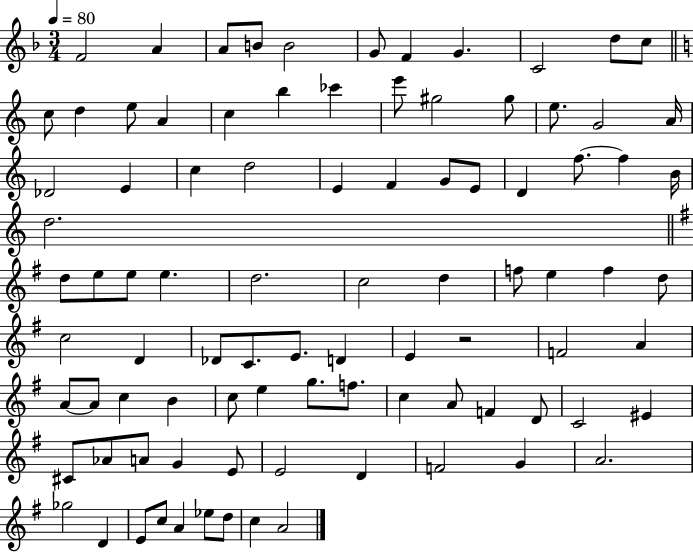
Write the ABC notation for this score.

X:1
T:
M:3/4
L:1/8
Q:1/4=80
K:F
F4 A2 | A =B =B4 | G F2 G3 | C4 d c ||
K:C
c d2 e A2 | c2 b2 _c'2 | e' ^g4 ^g | e3/2 G4 A/2 |
_D4 E2 | c2 d4 | E2 F2 G E | D2 f3/2- f2 B/2 |
d6 ||
K:G
d e e e3 | d6 | c4 d2 | =f e2 =f2 d |
c4 D2 | _D C3/2 E3/2 =D2 | E2 z4 | =F4 A2 |
A- A c2 B2 | c e2 g3/2 =f3/2 | c2 A =F2 D | C4 ^E2 |
^C _A =A G2 E | E4 D2 | =F4 G2 | A6 |
_g4 D2 | E c A2 _e d | c2 A4 |]